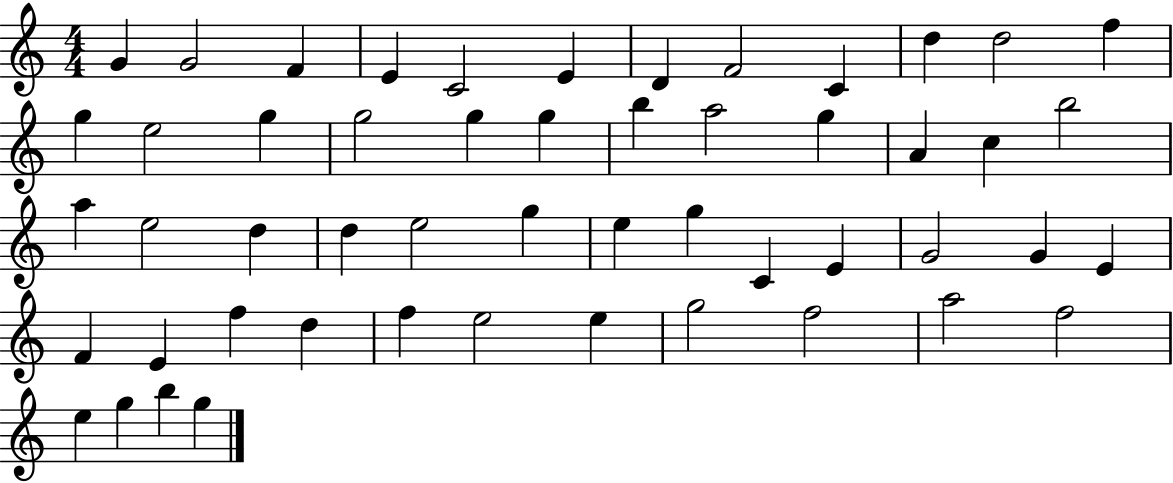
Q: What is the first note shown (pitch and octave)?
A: G4